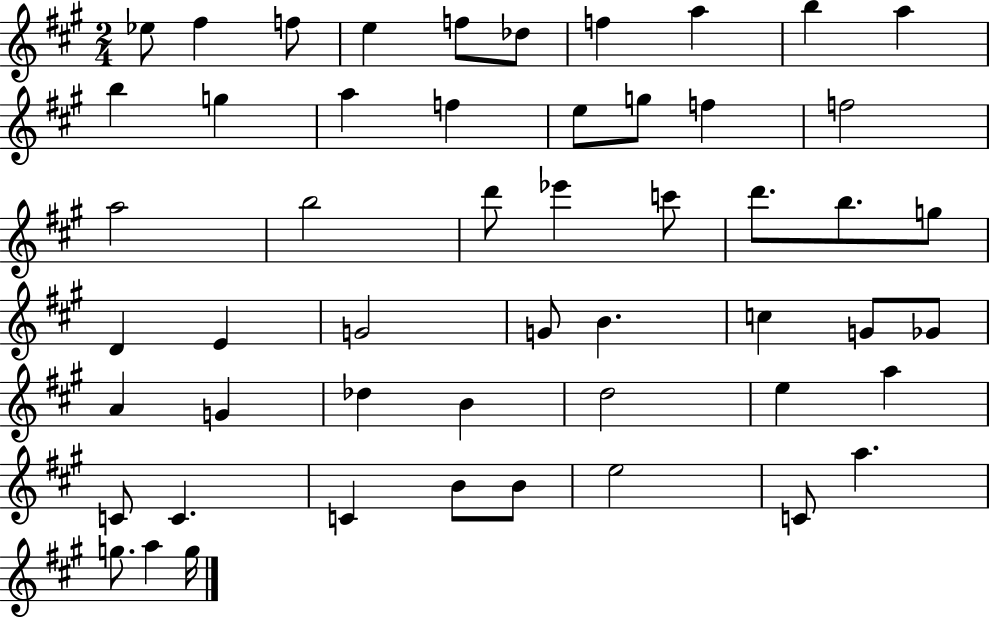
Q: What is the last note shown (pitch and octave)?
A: G5